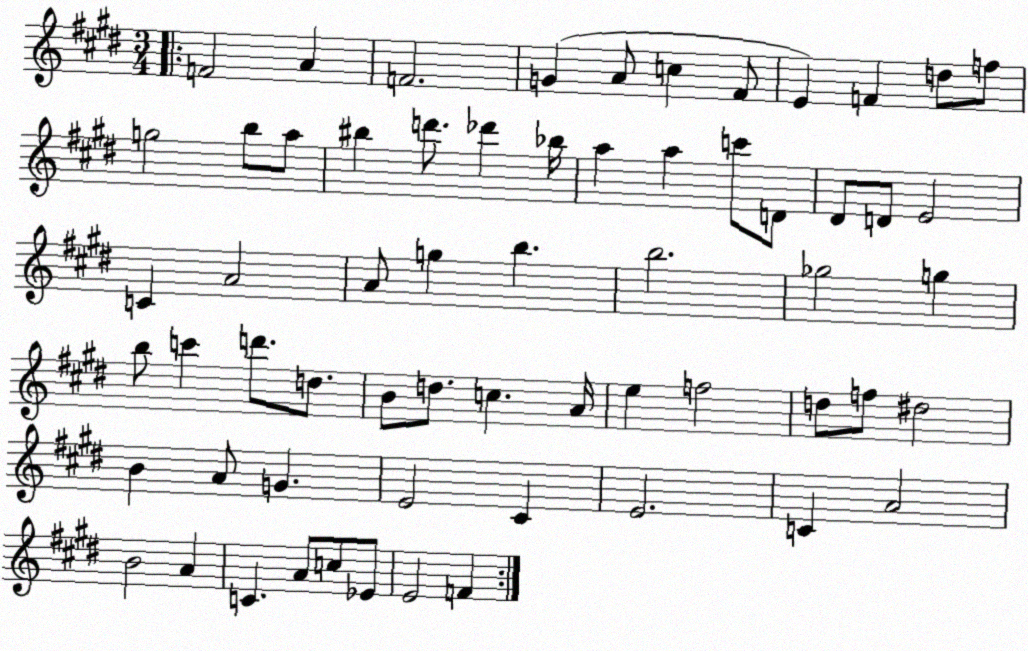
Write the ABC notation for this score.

X:1
T:
M:3/4
L:1/8
K:E
|: =F4 A2 | =F6 | (=G2 A =c2 F | E2) =F2 =d =f |
=g4 b a | ^b2 =d'3/2 _d'2 _b/2 | a2 a2 =c' =D | D =D E4 |
=C2 A4 | A =g2 b3 | b6 | _g4 =g2 |
b =c'2 =d'3/2 =d3/2 | B =d3/2 =c3 A/2 | e2 =f4 | =d =f ^d4 |
B2 A =G3 | E4 C2 | E6 | =C2 A4 |
B4 A2 | =C3 A =c _E | E4 =F2 :|